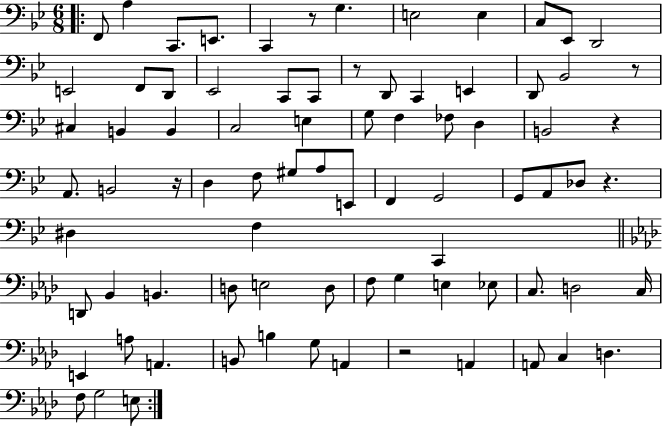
X:1
T:
M:6/8
L:1/8
K:Bb clef=bass
|: F,, A,2 C,,3/2 =E,,3/2 | C,,2 z G,3 | =E,4 =E,2 | C, E,, D,,4 |
=E,,4 F,, D,, | E,,4 C,, C,, | z D,, C,,2 =E,,2 | D,, B,,4 z |
^C,2 =B,,2 =B,,2 | C,4 =E,2 | G, F,2 _F, D,2 | =B,,4 z2 |
A,,3/2 =B,,4 z/2 | D,2 F, ^G, A, =E,, | F,,2 G,,4 | G,, A,, _D, z3 |
^D,2 F,2 C,,2 ||
K:Fm clef=bass
=D,, B,,2 =B,,3 | =D, =E,4 =D, | F, G,2 =E,2 _E, | C,3/2 =D,4 C,/2 |
=E,,2 =A, =A,,3 | =B,, =B,2 G, =A,,2 | z4 =A,,2 | =A,, C,2 =D,3 |
F, G,4 =E, :|